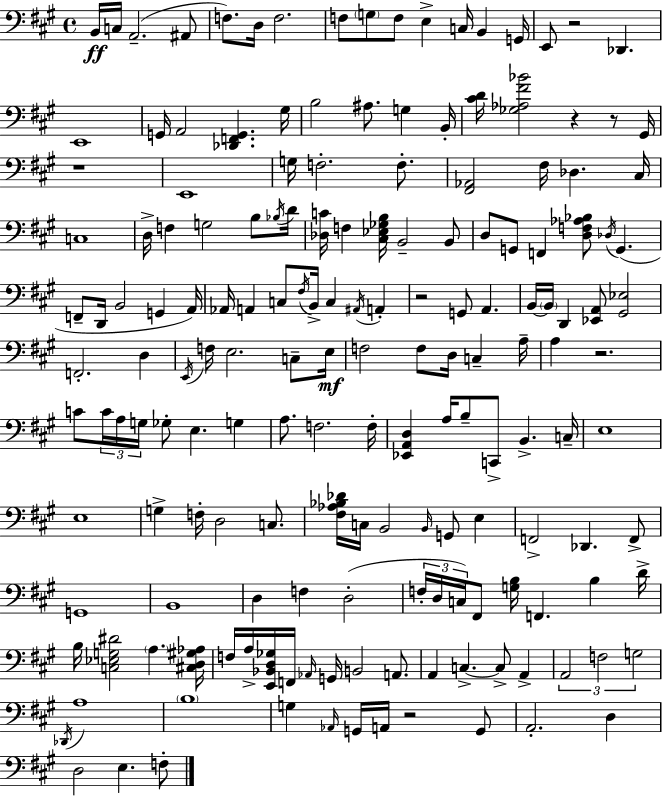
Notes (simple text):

B2/s C3/s A2/h. A#2/e F3/e. D3/s F3/h. F3/e G3/e F3/e E3/q C3/s B2/q G2/s E2/e R/h Db2/q. E2/w G2/s A2/h [Db2,F2,G2]/q. G#3/s B3/h A#3/e. G3/q B2/s [C#4,D4]/s [Gb3,Ab3,F#4,Bb4]/h R/q R/e G#2/s R/w E2/w G3/s F3/h. F3/e. [F#2,Ab2]/h F#3/s Db3/q. C#3/s C3/w D3/s F3/q G3/h B3/e {Bb3/s} D4/s [Db3,C4]/s F3/q [C#3,Eb3,Gb3,B3]/s B2/h B2/e D3/e G2/e F2/q [D3,F3,Ab3,Bb3]/e {Db3/s} G2/q. F2/e D2/s B2/h G2/q A2/s Ab2/s A2/q C3/e {F#3/s} B2/s C3/q {A#2/s} A2/q R/h G2/e A2/q. B2/s B2/s D2/q [Eb2,A2]/e [G#2,Eb3]/h F2/h. D3/q {E2/s} F3/s E3/h. C3/e E3/s F3/h F3/e D3/s C3/q A3/s A3/q R/h. C4/e 3(C4/s A3/s G3/s) Gb3/e E3/q. G3/q A3/e. F3/h. F3/s [Eb2,A2,D3]/q A3/s B3/e C2/e B2/q. C3/s E3/w E3/w G3/q F3/s D3/h C3/e. [F#3,Ab3,Bb3,Db4]/s C3/s B2/h {B2/s} G2/e E3/q F2/h Db2/q. F2/e G2/w B2/w D3/q F3/q D3/h 3(F3/s D3/s C3/s) F#2/e [G3,B3]/s F2/q. B3/q D4/s B3/s [C3,Eb3,G3,D#4]/h A3/q. [C#3,D3,G#3,Ab3]/s F3/s A3/s [E2,Bb2,D3,Gb3]/s F2/s {Ab2/s} G2/s B2/h A2/e. A2/q C3/q. C3/e A2/q 3(A2/h F3/h G3/h) {Db2/s} A3/w B3/w G3/q {Ab2/s} G2/s A2/s R/h G2/e A2/h. D3/q D3/h E3/q. F3/e